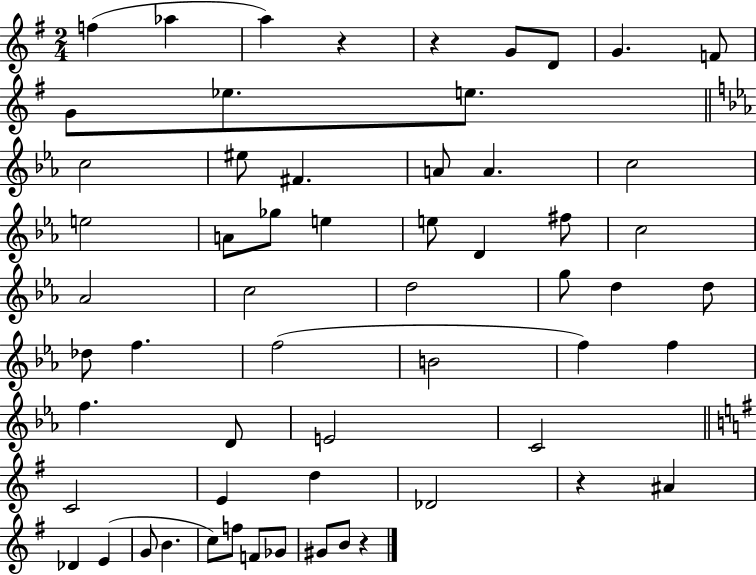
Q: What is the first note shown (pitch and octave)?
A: F5